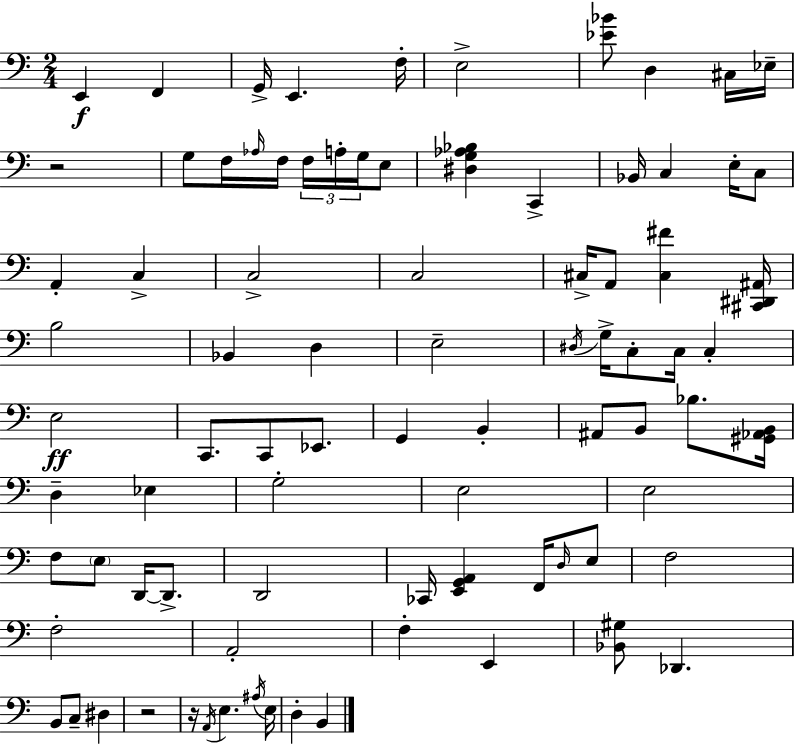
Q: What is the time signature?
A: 2/4